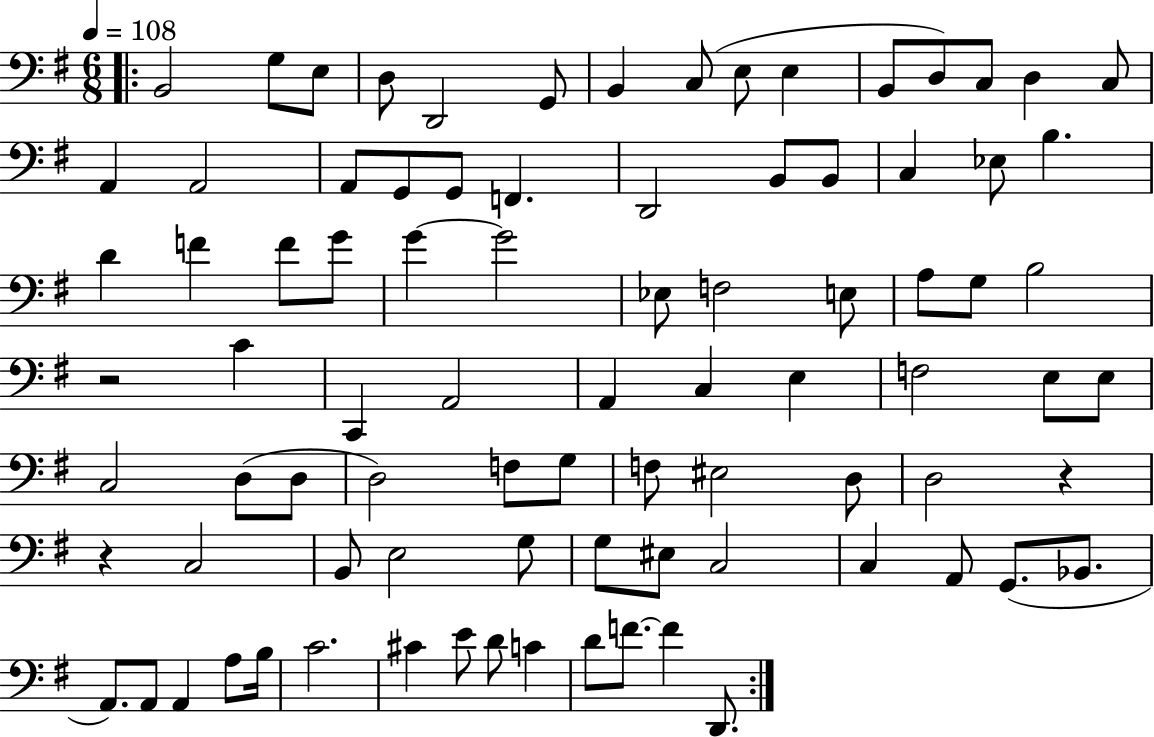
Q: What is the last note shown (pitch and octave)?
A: D2